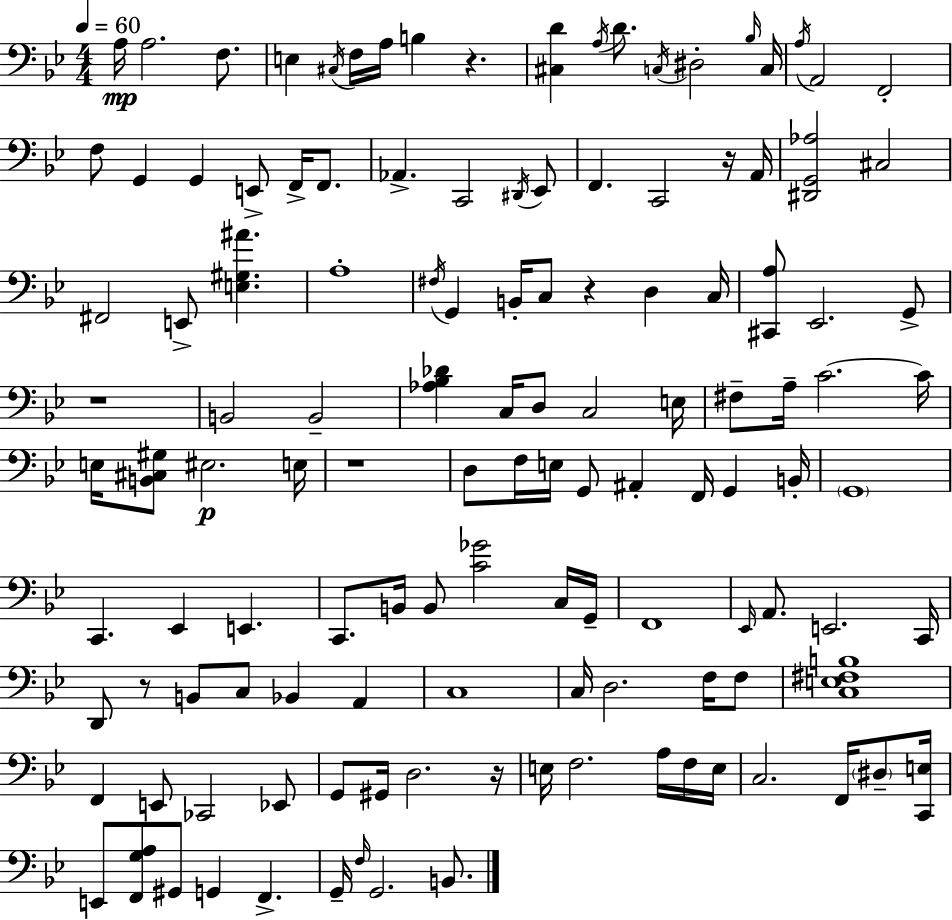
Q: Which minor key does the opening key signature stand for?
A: G minor